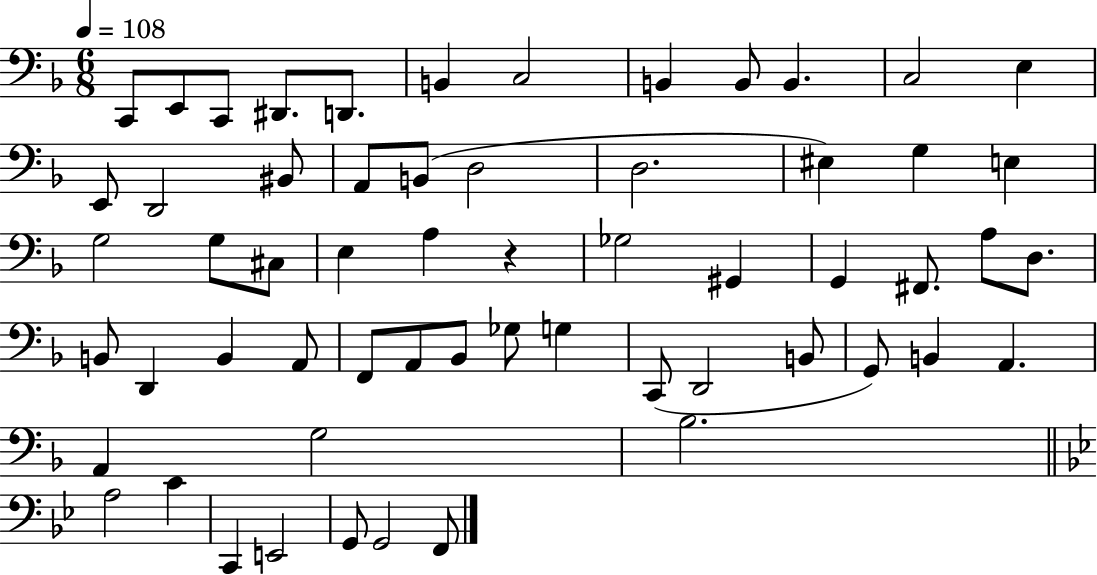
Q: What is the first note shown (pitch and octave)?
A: C2